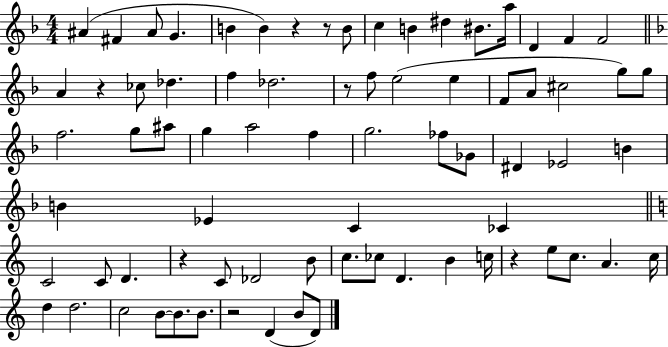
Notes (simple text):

A#4/q F#4/q A#4/e G4/q. B4/q B4/q R/q R/e B4/e C5/q B4/q D#5/q B#4/e. A5/s D4/q F4/q F4/h A4/q R/q Cb5/e Db5/q. F5/q Db5/h. R/e F5/e E5/h E5/q F4/e A4/e C#5/h G5/e G5/e F5/h. G5/e A#5/e G5/q A5/h F5/q G5/h. Fb5/e Gb4/e D#4/q Eb4/h B4/q B4/q Eb4/q C4/q Cb4/q C4/h C4/e D4/q. R/q C4/e Db4/h B4/e C5/e. Cb5/e D4/q. B4/q C5/s R/q E5/e C5/e. A4/q. C5/s D5/q D5/h. C5/h B4/e B4/e. B4/e. R/h D4/q B4/e D4/e